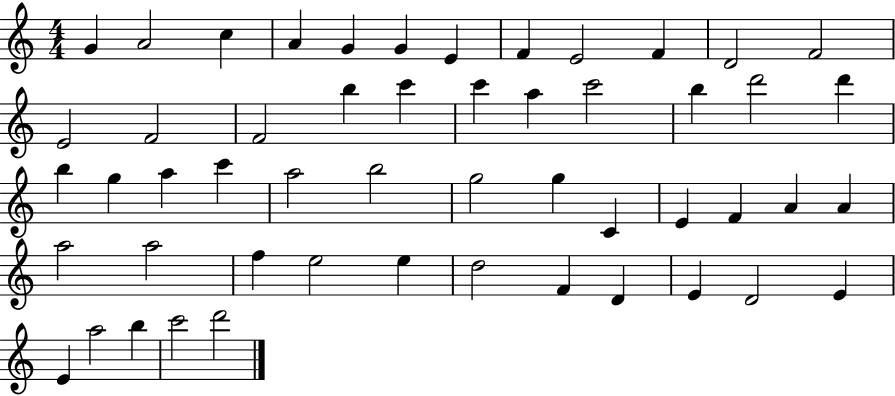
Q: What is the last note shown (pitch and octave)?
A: D6